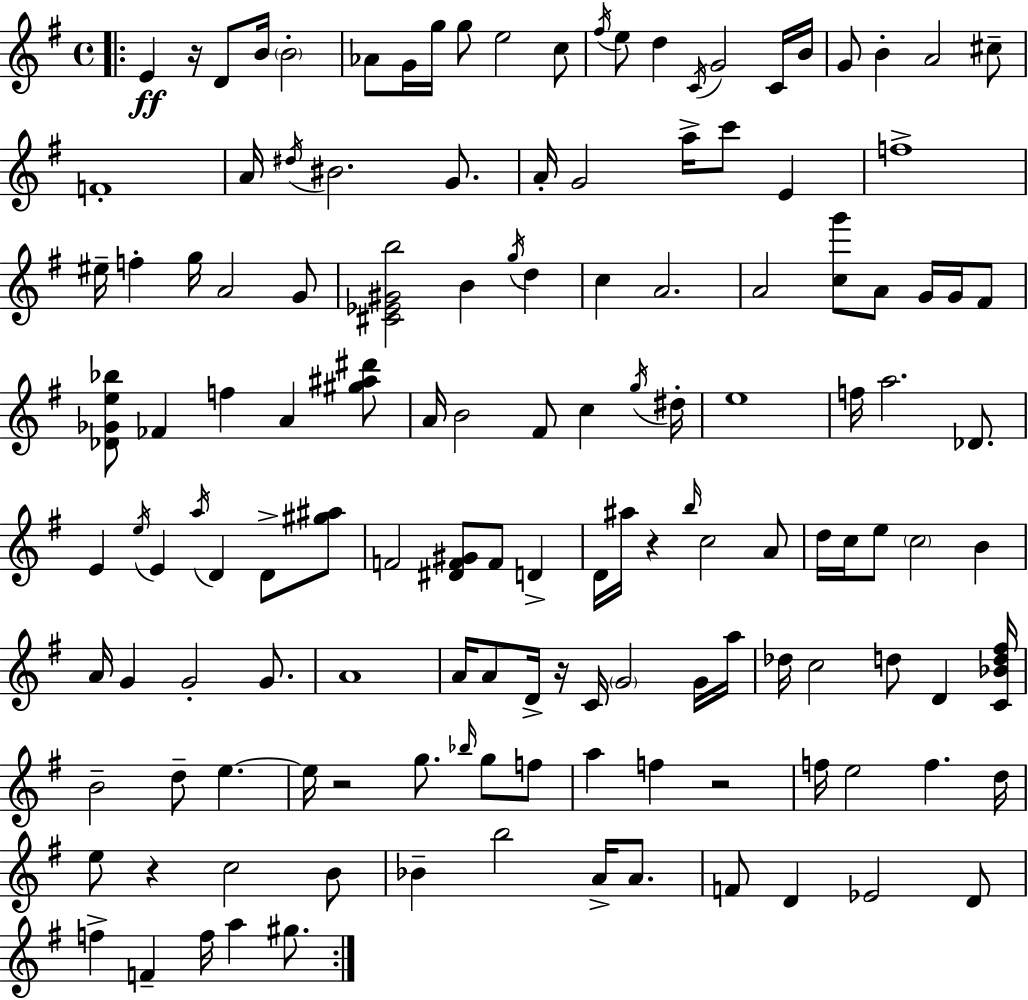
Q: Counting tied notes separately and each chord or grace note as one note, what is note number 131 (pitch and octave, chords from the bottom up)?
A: A5